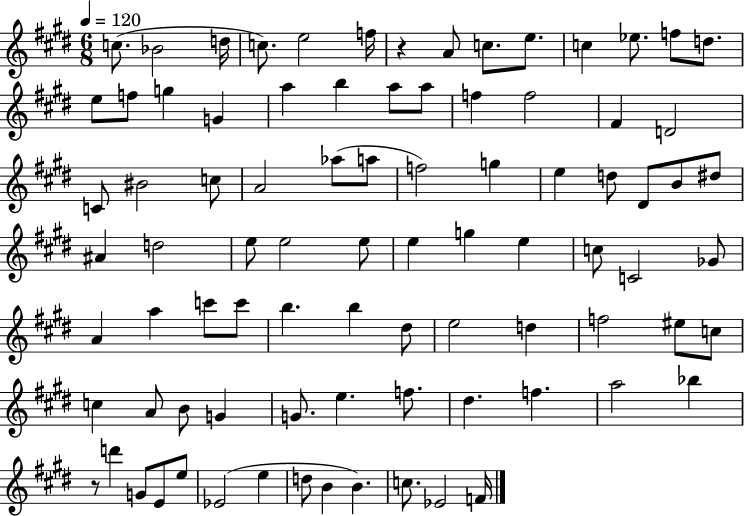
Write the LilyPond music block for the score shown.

{
  \clef treble
  \numericTimeSignature
  \time 6/8
  \key e \major
  \tempo 4 = 120
  c''8.( bes'2 d''16 | c''8.) e''2 f''16 | r4 a'8 c''8. e''8. | c''4 ees''8. f''8 d''8. | \break e''8 f''8 g''4 g'4 | a''4 b''4 a''8 a''8 | f''4 f''2 | fis'4 d'2 | \break c'8 bis'2 c''8 | a'2 aes''8( a''8 | f''2) g''4 | e''4 d''8 dis'8 b'8 dis''8 | \break ais'4 d''2 | e''8 e''2 e''8 | e''4 g''4 e''4 | c''8 c'2 ges'8 | \break a'4 a''4 c'''8 c'''8 | b''4. b''4 dis''8 | e''2 d''4 | f''2 eis''8 c''8 | \break c''4 a'8 b'8 g'4 | g'8. e''4. f''8. | dis''4. f''4. | a''2 bes''4 | \break r8 d'''4 g'8 e'8 e''8 | ees'2( e''4 | d''8 b'4 b'4.) | c''8. ees'2 f'16 | \break \bar "|."
}